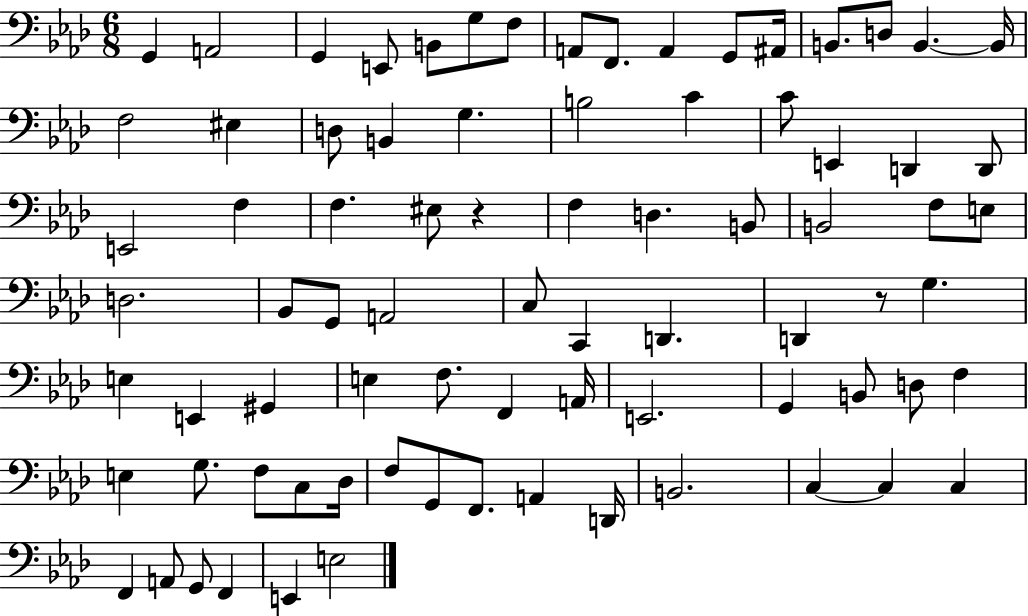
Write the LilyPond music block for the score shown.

{
  \clef bass
  \numericTimeSignature
  \time 6/8
  \key aes \major
  g,4 a,2 | g,4 e,8 b,8 g8 f8 | a,8 f,8. a,4 g,8 ais,16 | b,8. d8 b,4.~ b,16 | \break f2 eis4 | d8 b,4 g4. | b2 c'4 | c'8 e,4 d,4 d,8 | \break e,2 f4 | f4. eis8 r4 | f4 d4. b,8 | b,2 f8 e8 | \break d2. | bes,8 g,8 a,2 | c8 c,4 d,4. | d,4 r8 g4. | \break e4 e,4 gis,4 | e4 f8. f,4 a,16 | e,2. | g,4 b,8 d8 f4 | \break e4 g8. f8 c8 des16 | f8 g,8 f,8. a,4 d,16 | b,2. | c4~ c4 c4 | \break f,4 a,8 g,8 f,4 | e,4 e2 | \bar "|."
}